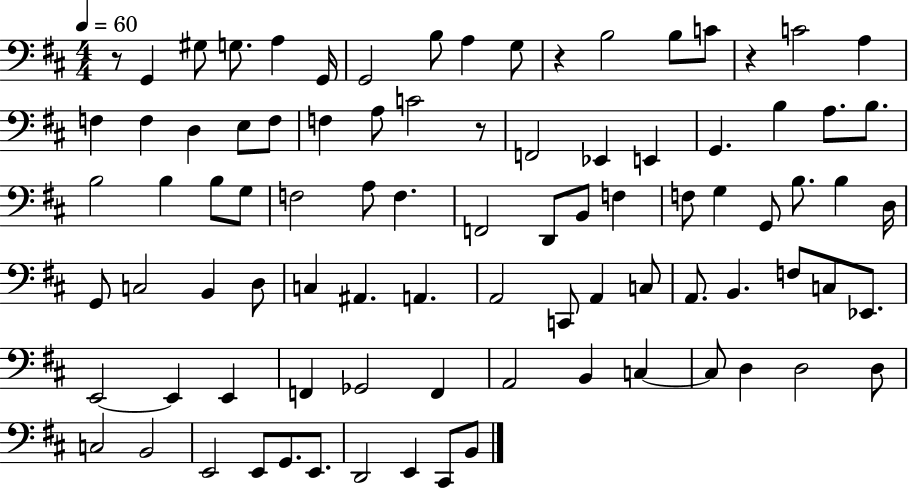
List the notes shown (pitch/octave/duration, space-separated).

R/e G2/q G#3/e G3/e. A3/q G2/s G2/h B3/e A3/q G3/e R/q B3/h B3/e C4/e R/q C4/h A3/q F3/q F3/q D3/q E3/e F3/e F3/q A3/e C4/h R/e F2/h Eb2/q E2/q G2/q. B3/q A3/e. B3/e. B3/h B3/q B3/e G3/e F3/h A3/e F3/q. F2/h D2/e B2/e F3/q F3/e G3/q G2/e B3/e. B3/q D3/s G2/e C3/h B2/q D3/e C3/q A#2/q. A2/q. A2/h C2/e A2/q C3/e A2/e. B2/q. F3/e C3/e Eb2/e. E2/h E2/q E2/q F2/q Gb2/h F2/q A2/h B2/q C3/q C3/e D3/q D3/h D3/e C3/h B2/h E2/h E2/e G2/e. E2/e. D2/h E2/q C#2/e B2/e